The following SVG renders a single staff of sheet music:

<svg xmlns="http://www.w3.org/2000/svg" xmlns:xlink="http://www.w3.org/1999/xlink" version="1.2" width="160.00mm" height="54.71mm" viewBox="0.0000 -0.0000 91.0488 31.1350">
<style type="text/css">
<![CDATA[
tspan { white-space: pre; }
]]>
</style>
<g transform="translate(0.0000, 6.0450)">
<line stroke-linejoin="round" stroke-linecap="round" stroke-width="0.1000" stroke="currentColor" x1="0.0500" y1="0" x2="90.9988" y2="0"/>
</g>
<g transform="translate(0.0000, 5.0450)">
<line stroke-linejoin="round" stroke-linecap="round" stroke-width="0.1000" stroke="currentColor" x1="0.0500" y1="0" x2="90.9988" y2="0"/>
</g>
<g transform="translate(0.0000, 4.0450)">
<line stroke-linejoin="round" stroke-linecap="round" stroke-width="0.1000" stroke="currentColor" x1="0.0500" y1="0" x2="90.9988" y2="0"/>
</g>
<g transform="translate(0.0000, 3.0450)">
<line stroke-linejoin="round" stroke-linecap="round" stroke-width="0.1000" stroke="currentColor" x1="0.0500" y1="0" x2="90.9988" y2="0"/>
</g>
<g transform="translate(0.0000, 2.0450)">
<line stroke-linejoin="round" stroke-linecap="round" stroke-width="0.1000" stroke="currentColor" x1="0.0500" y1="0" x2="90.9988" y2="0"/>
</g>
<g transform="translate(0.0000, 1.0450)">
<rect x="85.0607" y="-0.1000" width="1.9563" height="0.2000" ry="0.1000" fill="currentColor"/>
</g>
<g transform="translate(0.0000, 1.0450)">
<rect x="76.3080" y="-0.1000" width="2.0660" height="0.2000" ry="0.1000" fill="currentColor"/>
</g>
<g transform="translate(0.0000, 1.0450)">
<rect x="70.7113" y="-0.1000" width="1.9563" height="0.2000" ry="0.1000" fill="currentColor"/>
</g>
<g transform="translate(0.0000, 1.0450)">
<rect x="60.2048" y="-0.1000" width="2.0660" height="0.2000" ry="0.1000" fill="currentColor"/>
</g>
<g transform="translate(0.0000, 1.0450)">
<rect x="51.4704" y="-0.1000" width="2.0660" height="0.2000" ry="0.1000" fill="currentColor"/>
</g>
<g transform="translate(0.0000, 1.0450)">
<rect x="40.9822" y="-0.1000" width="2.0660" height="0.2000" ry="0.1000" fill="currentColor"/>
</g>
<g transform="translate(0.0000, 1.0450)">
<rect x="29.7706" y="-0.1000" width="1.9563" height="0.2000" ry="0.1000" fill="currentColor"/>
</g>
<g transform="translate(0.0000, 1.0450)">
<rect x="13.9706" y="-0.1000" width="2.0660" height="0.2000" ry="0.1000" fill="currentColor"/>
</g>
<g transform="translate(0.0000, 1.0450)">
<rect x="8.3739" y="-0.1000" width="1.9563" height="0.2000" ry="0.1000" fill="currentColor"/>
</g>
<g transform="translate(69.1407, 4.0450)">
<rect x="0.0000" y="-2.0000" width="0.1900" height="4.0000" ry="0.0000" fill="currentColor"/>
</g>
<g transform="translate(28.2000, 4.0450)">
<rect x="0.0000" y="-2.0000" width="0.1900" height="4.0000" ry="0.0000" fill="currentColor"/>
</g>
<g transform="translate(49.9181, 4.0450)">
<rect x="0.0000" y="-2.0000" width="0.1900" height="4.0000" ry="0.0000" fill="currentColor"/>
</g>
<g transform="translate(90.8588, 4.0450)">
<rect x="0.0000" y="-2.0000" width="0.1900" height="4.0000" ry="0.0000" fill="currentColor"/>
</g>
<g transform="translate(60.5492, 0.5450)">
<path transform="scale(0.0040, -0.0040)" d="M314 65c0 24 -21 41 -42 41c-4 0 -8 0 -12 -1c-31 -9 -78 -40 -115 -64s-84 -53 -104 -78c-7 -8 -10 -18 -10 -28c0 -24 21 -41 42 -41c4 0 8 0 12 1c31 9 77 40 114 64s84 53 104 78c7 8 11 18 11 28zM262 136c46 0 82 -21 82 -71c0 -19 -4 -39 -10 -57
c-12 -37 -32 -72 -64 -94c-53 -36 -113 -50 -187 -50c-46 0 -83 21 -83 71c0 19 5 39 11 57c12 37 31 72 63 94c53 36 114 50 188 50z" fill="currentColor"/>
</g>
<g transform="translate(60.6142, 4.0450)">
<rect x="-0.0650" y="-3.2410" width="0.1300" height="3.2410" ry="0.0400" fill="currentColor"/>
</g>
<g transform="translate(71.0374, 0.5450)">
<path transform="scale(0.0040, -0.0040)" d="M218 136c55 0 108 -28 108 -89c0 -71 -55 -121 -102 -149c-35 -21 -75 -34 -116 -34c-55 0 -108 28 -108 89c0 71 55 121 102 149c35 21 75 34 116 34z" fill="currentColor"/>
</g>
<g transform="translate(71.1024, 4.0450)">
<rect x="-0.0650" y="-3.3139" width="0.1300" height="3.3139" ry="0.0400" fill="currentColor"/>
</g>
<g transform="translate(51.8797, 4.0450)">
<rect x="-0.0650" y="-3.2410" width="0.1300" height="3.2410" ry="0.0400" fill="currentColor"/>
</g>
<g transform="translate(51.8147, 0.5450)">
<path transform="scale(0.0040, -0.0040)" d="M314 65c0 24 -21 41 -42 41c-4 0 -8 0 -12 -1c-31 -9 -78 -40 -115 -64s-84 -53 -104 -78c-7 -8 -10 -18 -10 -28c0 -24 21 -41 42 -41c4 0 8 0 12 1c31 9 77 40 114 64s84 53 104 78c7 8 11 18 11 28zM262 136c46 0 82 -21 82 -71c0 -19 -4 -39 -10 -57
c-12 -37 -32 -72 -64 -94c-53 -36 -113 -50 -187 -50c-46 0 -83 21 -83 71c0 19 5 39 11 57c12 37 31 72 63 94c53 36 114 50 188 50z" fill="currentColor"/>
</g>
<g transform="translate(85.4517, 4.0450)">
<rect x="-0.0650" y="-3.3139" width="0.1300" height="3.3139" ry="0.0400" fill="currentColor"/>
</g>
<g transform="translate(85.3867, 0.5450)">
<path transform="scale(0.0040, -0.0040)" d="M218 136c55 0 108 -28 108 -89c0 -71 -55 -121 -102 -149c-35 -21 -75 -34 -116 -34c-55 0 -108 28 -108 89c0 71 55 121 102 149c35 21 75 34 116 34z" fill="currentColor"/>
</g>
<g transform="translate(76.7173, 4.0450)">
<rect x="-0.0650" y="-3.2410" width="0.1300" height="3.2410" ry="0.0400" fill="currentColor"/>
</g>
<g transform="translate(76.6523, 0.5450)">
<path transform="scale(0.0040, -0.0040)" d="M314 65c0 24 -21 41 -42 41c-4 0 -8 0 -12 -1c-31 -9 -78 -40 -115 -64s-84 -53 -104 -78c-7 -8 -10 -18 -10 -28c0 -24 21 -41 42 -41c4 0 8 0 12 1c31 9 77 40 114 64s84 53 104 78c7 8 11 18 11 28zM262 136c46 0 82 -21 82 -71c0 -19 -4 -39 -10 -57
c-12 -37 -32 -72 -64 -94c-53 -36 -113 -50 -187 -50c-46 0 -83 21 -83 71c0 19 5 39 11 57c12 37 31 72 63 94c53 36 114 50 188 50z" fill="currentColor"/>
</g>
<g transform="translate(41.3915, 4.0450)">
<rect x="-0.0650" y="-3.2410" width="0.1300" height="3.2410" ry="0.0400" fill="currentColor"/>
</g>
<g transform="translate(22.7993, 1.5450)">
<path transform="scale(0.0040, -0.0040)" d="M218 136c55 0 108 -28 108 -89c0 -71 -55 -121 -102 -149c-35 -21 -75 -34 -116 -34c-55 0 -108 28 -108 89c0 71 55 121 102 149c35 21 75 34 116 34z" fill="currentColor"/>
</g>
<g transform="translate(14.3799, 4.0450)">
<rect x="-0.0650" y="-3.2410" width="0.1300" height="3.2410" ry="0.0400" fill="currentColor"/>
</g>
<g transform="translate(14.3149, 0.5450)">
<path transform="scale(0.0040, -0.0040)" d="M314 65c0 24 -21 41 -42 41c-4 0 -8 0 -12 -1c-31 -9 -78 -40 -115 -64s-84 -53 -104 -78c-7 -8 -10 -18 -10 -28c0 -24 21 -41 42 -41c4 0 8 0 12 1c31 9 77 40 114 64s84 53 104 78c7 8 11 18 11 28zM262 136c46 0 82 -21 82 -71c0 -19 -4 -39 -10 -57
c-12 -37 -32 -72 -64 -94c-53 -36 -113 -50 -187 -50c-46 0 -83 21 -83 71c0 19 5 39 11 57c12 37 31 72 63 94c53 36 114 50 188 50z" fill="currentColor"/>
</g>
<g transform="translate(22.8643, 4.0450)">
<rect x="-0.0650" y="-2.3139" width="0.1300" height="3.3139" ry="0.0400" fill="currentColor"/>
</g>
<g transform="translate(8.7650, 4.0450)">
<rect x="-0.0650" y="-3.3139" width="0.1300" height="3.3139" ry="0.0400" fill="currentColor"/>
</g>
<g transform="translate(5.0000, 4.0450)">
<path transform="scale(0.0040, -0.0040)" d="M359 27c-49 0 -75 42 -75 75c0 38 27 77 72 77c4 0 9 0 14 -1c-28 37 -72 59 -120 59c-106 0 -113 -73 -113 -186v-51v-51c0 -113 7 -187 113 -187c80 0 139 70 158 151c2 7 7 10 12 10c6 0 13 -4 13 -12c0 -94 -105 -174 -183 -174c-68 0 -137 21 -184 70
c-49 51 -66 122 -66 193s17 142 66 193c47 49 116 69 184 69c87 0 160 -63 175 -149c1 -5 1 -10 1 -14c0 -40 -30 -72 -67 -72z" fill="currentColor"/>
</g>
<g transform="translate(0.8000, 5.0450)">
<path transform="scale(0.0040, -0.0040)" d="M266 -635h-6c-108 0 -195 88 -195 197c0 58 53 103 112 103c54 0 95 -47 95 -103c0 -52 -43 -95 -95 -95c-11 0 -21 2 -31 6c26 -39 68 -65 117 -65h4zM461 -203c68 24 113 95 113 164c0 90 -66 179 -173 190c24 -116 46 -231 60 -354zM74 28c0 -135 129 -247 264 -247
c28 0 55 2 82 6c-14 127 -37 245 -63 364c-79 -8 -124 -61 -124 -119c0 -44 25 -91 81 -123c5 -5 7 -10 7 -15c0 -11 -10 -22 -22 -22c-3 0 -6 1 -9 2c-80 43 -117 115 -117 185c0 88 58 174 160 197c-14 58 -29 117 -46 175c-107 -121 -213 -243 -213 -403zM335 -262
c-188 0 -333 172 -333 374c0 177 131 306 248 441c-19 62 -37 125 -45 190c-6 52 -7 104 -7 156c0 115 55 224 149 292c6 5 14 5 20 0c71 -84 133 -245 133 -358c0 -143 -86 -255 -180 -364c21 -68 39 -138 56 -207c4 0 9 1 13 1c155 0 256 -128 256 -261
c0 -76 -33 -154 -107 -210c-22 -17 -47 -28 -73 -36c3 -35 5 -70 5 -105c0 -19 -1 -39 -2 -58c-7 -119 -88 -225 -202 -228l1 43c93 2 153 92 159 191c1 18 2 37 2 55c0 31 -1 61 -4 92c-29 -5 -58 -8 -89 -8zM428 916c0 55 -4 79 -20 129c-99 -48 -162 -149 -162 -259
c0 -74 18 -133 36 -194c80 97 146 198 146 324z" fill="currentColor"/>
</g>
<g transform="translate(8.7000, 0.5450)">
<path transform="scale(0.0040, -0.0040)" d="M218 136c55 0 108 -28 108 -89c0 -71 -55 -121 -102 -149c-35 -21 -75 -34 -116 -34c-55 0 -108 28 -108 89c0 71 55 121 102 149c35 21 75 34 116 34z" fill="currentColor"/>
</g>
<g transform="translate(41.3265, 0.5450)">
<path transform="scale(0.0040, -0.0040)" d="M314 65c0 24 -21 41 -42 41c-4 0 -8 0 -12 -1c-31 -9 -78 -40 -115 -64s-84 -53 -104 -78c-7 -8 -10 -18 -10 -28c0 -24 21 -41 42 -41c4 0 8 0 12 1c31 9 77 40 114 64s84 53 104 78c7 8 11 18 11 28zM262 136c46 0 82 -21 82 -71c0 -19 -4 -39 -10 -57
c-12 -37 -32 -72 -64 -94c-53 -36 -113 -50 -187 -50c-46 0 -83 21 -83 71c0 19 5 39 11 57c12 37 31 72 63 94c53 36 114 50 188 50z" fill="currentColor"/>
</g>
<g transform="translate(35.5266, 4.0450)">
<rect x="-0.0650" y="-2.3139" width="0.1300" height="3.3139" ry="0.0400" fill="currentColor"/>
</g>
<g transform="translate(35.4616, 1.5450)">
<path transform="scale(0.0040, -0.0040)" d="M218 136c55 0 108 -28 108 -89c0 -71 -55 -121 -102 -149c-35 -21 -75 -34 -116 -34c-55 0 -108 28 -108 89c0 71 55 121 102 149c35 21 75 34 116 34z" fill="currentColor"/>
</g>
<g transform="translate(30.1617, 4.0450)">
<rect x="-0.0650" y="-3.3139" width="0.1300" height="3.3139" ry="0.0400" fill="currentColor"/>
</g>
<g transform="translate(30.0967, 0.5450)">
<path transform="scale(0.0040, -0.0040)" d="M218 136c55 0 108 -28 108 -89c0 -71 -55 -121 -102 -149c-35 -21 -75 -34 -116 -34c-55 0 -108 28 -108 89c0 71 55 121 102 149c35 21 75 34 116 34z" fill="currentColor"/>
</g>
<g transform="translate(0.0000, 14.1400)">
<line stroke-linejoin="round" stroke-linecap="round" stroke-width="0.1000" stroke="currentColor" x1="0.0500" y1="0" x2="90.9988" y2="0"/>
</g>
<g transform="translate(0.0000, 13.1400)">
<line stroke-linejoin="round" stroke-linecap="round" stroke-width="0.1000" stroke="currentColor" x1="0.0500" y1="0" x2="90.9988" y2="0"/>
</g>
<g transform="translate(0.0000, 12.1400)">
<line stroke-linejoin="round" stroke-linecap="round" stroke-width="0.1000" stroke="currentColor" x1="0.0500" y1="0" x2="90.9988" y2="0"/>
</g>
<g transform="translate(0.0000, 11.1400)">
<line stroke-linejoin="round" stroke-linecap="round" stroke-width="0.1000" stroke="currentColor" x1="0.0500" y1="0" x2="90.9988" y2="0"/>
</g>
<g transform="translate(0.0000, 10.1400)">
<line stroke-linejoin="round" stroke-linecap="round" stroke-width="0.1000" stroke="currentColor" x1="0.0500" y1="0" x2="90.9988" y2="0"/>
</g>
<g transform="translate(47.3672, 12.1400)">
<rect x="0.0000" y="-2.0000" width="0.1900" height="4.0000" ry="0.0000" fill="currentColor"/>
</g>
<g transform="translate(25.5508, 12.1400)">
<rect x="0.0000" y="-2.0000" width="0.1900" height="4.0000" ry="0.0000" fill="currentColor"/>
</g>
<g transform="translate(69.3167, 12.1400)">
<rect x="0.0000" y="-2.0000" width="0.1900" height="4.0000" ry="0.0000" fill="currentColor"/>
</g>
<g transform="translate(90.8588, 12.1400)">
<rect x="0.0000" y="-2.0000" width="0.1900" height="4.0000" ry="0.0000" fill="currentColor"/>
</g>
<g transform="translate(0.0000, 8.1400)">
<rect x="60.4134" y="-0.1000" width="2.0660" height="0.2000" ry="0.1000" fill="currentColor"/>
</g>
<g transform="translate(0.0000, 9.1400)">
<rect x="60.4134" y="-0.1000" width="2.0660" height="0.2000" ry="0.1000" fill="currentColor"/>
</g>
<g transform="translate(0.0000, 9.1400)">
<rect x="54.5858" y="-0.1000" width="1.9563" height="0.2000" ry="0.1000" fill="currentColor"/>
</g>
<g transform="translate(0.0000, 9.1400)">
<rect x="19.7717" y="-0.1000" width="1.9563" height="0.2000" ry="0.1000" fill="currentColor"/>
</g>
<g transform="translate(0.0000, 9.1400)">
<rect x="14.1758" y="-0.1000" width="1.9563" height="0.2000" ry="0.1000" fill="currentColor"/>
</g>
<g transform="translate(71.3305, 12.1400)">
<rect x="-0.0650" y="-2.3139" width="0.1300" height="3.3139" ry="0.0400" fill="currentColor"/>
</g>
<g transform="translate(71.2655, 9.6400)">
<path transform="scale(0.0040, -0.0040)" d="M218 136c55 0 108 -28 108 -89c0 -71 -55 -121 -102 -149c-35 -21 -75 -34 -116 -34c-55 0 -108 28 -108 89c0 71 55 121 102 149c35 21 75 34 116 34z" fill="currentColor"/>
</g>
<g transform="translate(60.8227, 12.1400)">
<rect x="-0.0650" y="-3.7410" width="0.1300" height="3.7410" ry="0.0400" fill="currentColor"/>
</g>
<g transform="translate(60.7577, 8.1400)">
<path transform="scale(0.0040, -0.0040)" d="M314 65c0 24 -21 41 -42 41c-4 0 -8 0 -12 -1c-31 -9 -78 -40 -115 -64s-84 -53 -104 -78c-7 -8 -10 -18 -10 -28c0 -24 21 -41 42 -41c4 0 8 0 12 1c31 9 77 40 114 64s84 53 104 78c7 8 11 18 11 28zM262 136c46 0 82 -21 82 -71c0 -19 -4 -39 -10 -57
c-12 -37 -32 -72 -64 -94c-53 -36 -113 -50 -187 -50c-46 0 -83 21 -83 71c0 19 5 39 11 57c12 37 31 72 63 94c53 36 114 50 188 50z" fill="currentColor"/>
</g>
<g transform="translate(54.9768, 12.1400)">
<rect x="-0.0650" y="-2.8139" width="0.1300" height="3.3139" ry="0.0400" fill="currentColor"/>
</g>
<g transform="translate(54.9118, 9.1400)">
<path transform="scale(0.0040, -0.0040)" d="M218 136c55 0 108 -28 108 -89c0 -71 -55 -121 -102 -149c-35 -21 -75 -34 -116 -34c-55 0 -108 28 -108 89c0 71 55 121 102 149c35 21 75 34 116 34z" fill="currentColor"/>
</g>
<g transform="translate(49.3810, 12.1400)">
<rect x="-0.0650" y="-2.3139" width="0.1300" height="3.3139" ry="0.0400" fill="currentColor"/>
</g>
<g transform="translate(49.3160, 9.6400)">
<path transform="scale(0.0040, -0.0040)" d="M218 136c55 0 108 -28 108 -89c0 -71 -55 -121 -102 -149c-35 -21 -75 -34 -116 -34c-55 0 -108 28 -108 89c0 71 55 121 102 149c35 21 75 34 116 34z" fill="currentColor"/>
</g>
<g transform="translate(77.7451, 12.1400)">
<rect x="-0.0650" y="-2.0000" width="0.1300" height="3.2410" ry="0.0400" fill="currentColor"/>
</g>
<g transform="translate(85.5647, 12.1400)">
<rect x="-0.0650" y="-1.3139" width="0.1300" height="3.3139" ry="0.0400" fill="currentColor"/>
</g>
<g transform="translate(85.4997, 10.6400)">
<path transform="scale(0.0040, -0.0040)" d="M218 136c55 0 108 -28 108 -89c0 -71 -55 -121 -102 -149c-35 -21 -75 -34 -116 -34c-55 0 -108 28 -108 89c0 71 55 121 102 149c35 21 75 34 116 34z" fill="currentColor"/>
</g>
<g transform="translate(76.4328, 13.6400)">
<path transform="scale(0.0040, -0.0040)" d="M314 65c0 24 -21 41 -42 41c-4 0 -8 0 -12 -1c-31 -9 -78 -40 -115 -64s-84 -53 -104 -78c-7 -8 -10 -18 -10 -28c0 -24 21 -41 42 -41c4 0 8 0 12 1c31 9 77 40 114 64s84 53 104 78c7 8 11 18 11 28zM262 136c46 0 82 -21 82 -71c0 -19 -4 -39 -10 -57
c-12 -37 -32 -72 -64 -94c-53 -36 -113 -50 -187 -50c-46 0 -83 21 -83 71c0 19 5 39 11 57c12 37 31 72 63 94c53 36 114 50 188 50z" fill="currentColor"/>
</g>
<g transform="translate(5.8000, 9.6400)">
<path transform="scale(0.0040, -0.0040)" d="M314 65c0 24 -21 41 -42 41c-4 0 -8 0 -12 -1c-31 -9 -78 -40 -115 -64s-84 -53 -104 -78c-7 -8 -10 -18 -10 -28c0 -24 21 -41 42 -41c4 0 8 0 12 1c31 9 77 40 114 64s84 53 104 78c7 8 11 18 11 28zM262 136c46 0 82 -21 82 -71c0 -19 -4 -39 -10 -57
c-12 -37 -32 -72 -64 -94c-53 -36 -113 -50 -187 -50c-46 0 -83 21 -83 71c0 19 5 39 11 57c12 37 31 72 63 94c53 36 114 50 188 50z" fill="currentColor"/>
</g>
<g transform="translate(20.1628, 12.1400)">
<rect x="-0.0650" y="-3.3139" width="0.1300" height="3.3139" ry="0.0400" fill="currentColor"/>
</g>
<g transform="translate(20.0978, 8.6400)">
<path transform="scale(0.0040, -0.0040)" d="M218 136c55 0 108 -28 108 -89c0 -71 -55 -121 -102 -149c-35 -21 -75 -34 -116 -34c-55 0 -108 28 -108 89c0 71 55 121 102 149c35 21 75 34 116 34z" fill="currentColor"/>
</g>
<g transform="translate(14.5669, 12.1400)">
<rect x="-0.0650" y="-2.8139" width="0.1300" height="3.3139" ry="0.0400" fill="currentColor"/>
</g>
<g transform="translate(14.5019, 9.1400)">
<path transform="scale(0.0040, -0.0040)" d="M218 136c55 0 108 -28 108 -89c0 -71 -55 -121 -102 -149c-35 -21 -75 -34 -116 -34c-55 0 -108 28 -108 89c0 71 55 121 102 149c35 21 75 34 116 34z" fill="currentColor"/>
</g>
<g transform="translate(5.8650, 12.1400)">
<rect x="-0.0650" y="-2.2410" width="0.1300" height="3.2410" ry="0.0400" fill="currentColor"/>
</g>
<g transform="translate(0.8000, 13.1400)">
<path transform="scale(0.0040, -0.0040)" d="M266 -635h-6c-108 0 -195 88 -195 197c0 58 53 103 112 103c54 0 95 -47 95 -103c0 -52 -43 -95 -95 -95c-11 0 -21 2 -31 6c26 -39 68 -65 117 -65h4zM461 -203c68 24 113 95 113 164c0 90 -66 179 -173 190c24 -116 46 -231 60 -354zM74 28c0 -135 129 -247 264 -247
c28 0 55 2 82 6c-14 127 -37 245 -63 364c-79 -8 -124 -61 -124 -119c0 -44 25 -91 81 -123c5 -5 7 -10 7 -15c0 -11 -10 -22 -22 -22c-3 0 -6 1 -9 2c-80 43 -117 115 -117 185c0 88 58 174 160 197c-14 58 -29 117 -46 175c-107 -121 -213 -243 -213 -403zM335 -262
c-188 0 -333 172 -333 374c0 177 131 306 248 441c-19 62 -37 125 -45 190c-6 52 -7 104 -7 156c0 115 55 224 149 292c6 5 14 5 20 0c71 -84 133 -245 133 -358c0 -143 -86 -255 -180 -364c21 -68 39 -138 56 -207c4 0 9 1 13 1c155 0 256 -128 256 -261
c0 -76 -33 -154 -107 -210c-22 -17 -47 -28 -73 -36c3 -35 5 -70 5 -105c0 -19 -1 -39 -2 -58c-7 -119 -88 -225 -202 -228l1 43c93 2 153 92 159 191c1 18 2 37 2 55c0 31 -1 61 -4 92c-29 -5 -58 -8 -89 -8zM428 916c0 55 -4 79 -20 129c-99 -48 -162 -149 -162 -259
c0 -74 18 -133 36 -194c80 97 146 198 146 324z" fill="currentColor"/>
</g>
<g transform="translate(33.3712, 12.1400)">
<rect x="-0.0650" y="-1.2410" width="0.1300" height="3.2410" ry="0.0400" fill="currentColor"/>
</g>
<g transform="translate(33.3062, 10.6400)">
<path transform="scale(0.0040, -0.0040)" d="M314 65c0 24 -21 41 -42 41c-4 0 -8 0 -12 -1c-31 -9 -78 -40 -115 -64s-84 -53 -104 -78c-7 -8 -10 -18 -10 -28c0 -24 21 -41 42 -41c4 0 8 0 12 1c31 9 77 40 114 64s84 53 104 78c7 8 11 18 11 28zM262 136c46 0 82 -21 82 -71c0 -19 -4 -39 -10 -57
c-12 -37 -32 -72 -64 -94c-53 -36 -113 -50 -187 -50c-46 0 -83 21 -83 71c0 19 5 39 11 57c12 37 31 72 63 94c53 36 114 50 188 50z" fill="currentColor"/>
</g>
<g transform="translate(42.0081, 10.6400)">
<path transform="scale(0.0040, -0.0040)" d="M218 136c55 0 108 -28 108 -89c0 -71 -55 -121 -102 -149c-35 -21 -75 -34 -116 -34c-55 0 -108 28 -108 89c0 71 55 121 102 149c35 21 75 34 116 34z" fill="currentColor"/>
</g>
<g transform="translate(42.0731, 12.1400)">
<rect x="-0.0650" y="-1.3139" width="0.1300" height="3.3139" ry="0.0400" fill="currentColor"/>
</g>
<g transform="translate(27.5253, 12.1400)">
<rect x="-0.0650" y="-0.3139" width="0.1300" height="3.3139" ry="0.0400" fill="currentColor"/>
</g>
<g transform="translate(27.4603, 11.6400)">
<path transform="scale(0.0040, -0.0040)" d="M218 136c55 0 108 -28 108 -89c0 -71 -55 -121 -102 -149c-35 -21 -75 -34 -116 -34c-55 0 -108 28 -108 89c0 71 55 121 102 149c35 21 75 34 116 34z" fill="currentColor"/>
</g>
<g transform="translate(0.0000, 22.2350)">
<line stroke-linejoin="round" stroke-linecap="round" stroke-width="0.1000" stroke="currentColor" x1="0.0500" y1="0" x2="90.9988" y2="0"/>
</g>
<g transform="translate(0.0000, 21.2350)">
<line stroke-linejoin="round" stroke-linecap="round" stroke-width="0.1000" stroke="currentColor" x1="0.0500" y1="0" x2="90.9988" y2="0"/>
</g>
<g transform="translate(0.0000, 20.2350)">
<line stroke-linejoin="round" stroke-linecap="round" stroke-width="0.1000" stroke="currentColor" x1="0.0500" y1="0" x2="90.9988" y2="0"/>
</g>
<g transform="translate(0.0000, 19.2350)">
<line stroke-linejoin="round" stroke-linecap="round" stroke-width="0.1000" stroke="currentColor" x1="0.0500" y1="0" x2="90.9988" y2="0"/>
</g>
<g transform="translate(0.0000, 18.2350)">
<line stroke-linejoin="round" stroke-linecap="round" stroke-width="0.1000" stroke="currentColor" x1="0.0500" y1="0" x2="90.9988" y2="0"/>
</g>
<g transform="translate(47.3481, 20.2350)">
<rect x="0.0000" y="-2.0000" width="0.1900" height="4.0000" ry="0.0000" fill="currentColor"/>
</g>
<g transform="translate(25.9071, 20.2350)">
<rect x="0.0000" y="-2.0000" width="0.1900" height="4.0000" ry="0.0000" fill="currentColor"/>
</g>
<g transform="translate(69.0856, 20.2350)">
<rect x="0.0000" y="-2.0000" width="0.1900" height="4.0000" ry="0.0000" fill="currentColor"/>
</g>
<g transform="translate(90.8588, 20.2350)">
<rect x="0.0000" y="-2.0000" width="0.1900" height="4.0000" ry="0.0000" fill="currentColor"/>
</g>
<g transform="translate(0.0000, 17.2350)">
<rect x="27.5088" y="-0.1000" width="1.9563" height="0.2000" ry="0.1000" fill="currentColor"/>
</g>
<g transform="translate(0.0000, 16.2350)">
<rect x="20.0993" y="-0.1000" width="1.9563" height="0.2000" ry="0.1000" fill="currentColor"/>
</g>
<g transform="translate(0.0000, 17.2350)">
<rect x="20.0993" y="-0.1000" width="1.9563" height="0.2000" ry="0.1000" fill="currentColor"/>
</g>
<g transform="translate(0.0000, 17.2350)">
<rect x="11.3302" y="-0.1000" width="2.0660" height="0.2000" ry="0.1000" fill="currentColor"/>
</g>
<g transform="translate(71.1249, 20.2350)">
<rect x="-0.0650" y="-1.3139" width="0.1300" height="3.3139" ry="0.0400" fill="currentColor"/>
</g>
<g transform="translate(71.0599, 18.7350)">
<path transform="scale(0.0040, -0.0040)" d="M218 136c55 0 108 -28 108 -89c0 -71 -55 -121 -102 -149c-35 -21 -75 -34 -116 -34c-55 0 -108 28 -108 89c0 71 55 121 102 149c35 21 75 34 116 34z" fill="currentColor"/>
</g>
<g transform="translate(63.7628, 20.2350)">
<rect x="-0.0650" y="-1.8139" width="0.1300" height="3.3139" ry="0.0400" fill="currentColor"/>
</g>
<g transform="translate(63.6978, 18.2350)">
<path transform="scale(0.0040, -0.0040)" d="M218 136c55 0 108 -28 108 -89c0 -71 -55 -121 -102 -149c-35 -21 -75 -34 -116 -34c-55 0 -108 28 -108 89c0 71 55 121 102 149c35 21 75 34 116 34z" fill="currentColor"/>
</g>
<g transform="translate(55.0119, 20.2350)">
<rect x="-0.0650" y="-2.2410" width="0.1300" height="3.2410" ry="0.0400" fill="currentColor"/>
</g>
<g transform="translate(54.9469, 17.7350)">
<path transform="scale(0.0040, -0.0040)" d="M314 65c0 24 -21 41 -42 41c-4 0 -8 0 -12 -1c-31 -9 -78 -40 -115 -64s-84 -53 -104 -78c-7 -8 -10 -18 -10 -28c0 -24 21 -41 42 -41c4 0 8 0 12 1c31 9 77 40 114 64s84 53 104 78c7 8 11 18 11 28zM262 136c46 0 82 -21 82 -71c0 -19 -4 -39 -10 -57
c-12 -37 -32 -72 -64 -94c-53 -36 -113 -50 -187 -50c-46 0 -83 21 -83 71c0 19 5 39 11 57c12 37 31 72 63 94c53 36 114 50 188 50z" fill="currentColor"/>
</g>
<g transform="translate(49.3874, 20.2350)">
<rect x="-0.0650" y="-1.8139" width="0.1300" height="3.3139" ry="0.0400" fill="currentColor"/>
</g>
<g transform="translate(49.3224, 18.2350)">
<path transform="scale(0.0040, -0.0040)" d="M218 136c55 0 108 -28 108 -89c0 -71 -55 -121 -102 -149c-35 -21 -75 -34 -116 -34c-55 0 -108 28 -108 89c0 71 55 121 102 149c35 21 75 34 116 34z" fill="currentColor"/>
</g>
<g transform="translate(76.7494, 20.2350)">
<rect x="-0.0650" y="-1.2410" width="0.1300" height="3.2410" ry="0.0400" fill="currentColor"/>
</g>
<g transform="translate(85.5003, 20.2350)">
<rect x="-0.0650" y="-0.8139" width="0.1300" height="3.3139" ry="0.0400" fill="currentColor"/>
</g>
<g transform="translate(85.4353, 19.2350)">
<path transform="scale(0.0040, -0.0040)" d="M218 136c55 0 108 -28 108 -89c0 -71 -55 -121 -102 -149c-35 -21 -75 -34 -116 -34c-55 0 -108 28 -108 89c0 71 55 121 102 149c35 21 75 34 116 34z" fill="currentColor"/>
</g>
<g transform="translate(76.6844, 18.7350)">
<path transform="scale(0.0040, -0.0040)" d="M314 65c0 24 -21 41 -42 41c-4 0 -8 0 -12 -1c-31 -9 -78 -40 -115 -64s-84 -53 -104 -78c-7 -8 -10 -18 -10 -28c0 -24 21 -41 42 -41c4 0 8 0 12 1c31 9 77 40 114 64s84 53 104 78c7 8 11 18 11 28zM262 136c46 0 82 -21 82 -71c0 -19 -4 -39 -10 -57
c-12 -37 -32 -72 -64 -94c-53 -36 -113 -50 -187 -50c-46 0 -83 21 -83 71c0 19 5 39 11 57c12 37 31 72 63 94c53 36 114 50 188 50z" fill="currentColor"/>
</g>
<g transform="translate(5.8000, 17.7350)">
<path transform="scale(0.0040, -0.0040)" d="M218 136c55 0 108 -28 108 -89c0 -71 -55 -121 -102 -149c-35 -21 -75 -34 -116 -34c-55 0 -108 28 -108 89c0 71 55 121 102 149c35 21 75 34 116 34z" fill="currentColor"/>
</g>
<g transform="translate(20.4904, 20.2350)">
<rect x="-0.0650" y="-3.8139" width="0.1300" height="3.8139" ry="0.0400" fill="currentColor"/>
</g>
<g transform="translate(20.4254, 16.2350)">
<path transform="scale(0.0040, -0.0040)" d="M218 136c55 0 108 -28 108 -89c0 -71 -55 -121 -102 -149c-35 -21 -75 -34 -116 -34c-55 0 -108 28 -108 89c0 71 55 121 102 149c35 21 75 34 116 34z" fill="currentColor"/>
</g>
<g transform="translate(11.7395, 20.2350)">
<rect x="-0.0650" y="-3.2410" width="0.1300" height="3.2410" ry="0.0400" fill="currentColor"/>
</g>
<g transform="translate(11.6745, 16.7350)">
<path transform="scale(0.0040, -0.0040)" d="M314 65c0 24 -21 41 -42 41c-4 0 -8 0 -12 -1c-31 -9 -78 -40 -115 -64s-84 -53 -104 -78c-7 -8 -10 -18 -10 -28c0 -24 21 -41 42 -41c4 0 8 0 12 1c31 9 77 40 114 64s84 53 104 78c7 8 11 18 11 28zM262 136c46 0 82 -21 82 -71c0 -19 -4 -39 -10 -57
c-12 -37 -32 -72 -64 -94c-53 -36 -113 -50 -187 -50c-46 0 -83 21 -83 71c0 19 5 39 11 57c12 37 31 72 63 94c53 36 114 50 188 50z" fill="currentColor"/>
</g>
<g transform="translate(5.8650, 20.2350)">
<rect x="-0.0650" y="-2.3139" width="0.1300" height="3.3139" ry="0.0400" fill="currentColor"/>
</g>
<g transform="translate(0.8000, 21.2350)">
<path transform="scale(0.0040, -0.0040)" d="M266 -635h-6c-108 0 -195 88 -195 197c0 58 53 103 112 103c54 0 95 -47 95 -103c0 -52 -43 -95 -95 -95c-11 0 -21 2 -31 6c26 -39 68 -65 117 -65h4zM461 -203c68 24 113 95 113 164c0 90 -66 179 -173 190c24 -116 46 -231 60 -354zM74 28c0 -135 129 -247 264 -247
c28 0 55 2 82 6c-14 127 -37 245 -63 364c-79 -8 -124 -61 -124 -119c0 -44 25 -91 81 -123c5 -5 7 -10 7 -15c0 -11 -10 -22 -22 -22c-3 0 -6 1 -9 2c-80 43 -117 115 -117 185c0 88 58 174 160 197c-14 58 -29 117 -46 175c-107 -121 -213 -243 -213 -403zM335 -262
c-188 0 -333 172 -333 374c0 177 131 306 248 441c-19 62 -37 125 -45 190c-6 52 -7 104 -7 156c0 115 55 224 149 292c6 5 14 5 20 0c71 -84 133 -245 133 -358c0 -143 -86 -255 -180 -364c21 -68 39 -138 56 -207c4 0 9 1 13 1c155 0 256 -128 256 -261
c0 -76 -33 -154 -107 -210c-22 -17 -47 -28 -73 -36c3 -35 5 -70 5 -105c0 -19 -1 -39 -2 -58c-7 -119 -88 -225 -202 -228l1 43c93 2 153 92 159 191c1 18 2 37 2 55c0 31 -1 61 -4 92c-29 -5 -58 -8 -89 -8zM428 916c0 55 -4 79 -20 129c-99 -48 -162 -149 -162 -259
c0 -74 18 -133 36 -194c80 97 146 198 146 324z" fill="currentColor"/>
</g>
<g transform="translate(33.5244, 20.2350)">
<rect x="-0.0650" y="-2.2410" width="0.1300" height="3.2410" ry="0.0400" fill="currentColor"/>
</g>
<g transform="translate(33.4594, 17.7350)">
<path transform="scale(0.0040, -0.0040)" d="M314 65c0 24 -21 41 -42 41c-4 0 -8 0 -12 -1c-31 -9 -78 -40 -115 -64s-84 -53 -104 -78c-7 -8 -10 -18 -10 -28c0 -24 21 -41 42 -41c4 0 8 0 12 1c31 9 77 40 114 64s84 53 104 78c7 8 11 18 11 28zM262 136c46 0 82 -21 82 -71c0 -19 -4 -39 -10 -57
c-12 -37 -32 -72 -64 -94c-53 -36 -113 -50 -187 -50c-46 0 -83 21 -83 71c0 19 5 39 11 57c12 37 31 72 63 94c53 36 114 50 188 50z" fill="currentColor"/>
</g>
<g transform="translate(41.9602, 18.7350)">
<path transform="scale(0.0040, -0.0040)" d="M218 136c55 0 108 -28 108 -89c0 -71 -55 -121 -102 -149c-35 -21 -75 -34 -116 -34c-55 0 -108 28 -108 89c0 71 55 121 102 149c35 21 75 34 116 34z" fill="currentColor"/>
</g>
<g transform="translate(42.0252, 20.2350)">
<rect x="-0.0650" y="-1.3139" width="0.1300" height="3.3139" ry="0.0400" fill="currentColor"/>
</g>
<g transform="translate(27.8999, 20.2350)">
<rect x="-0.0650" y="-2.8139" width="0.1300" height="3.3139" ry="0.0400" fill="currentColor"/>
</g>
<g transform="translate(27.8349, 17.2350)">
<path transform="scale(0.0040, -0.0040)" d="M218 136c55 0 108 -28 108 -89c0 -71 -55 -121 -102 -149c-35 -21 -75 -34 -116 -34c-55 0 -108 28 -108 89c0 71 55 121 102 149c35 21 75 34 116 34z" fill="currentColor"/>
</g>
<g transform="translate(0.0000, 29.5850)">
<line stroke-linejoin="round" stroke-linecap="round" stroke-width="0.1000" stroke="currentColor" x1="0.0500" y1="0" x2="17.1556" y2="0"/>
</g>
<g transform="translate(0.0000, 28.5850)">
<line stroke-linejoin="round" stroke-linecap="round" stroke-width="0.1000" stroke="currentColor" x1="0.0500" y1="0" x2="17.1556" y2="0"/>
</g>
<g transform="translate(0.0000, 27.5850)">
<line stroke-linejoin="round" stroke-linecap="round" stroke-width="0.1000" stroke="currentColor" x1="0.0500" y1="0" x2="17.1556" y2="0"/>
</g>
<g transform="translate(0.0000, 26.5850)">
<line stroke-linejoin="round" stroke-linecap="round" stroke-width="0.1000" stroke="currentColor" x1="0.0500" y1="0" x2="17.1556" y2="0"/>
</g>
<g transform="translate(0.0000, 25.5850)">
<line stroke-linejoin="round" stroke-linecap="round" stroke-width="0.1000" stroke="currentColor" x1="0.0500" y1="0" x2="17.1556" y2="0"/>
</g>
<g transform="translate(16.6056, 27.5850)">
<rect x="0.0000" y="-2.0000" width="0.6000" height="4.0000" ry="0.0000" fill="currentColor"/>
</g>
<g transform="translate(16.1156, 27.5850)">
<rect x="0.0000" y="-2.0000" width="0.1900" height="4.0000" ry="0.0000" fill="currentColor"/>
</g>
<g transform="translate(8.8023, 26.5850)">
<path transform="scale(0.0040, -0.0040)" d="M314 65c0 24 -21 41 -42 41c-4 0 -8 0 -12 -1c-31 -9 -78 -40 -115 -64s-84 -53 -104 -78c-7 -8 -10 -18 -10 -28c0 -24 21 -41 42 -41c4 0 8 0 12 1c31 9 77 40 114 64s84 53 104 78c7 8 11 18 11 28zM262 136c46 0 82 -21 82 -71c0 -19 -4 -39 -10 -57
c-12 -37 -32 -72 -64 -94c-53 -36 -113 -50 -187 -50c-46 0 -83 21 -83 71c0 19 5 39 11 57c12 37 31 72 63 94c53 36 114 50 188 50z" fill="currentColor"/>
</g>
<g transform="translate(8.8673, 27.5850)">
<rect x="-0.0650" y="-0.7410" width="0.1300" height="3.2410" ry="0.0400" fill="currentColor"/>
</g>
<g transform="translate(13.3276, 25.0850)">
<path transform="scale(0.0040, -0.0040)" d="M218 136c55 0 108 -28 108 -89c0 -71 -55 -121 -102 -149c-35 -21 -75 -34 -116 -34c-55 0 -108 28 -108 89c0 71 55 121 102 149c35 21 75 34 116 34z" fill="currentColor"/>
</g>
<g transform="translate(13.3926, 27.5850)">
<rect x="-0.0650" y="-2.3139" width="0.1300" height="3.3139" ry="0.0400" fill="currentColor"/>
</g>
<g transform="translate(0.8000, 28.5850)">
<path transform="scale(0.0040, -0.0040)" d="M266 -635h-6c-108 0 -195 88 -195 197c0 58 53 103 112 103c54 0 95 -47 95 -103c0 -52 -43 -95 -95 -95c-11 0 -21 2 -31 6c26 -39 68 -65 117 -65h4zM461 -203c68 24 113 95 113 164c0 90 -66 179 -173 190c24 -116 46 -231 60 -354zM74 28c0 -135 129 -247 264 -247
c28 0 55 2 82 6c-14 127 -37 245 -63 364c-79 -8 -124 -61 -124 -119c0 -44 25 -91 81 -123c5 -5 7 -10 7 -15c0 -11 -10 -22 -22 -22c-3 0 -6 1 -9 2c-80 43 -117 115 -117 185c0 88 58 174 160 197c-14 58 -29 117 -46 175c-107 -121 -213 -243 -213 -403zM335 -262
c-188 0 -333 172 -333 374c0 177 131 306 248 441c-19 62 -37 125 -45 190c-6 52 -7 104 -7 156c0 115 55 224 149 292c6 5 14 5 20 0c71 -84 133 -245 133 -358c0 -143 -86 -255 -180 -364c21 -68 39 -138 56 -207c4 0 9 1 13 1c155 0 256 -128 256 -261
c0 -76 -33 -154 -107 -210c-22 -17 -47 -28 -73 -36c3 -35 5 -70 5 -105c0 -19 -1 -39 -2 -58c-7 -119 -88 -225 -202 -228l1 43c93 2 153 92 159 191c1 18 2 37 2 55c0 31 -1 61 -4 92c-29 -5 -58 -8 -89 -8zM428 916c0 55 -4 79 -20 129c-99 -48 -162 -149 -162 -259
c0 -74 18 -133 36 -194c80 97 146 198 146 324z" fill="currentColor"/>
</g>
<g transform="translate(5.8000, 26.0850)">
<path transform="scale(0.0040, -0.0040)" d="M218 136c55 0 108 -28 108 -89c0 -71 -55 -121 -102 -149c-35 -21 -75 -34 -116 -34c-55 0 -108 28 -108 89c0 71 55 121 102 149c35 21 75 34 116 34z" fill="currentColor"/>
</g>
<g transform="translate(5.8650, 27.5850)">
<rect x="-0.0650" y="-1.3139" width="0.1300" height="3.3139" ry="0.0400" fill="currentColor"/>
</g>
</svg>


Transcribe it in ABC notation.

X:1
T:
M:C
L:1/8
K:C
b2 b4 g2 | b2 g2 b4 | b4 b4 | b2 b4 b2 |
g4 a2 b2 | c2 e4 e2 | g2 a2 c'4 | g2 F4 e2 |
g2 b4 c'2 | a2 g4 e2 | f2 g4 f2 | e2 e4 d2 |
e2 d4 g2 |]